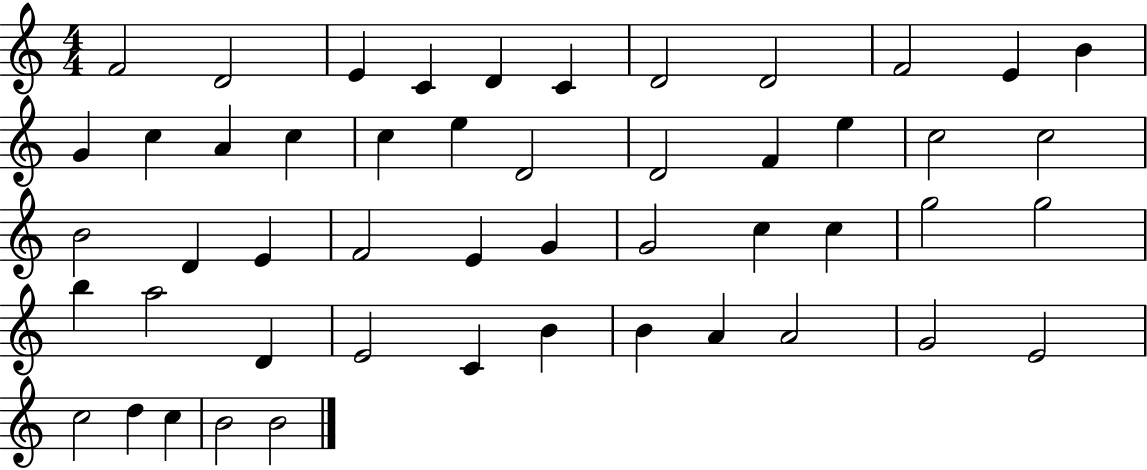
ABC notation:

X:1
T:
M:4/4
L:1/8
K:C
F4 D4 | E2 C2 D2 C2 | D4 D4 | F4 E2 B2 |
G2 c2 A2 c2 | c2 e2 D4 | D4 F2 e2 | c4 c4 |
B4 D2 E2 | F4 E2 G2 | G4 c2 c2 | g4 g4 |
b2 a4 D2 | E4 C2 B2 | B2 A2 A4 | G4 E4 |
c4 d2 c2 | B4 B4 |]